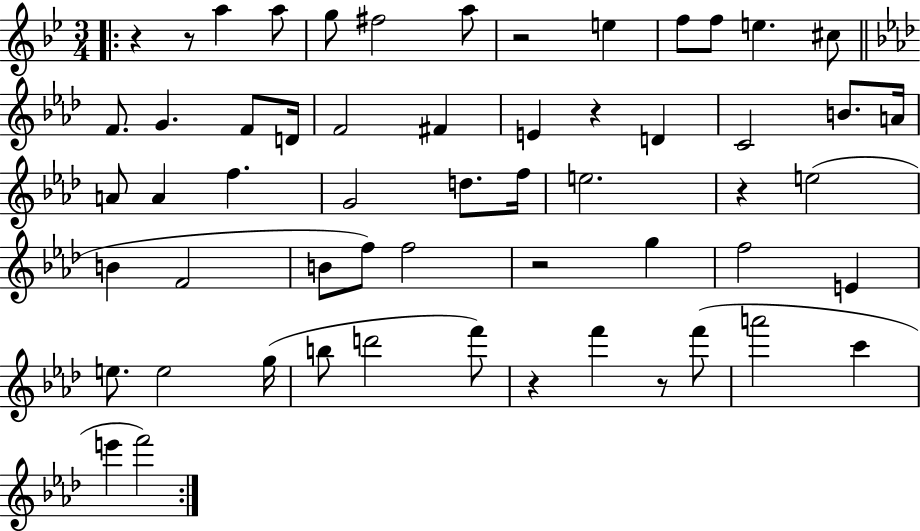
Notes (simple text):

R/q R/e A5/q A5/e G5/e F#5/h A5/e R/h E5/q F5/e F5/e E5/q. C#5/e F4/e. G4/q. F4/e D4/s F4/h F#4/q E4/q R/q D4/q C4/h B4/e. A4/s A4/e A4/q F5/q. G4/h D5/e. F5/s E5/h. R/q E5/h B4/q F4/h B4/e F5/e F5/h R/h G5/q F5/h E4/q E5/e. E5/h G5/s B5/e D6/h F6/e R/q F6/q R/e F6/e A6/h C6/q E6/q F6/h